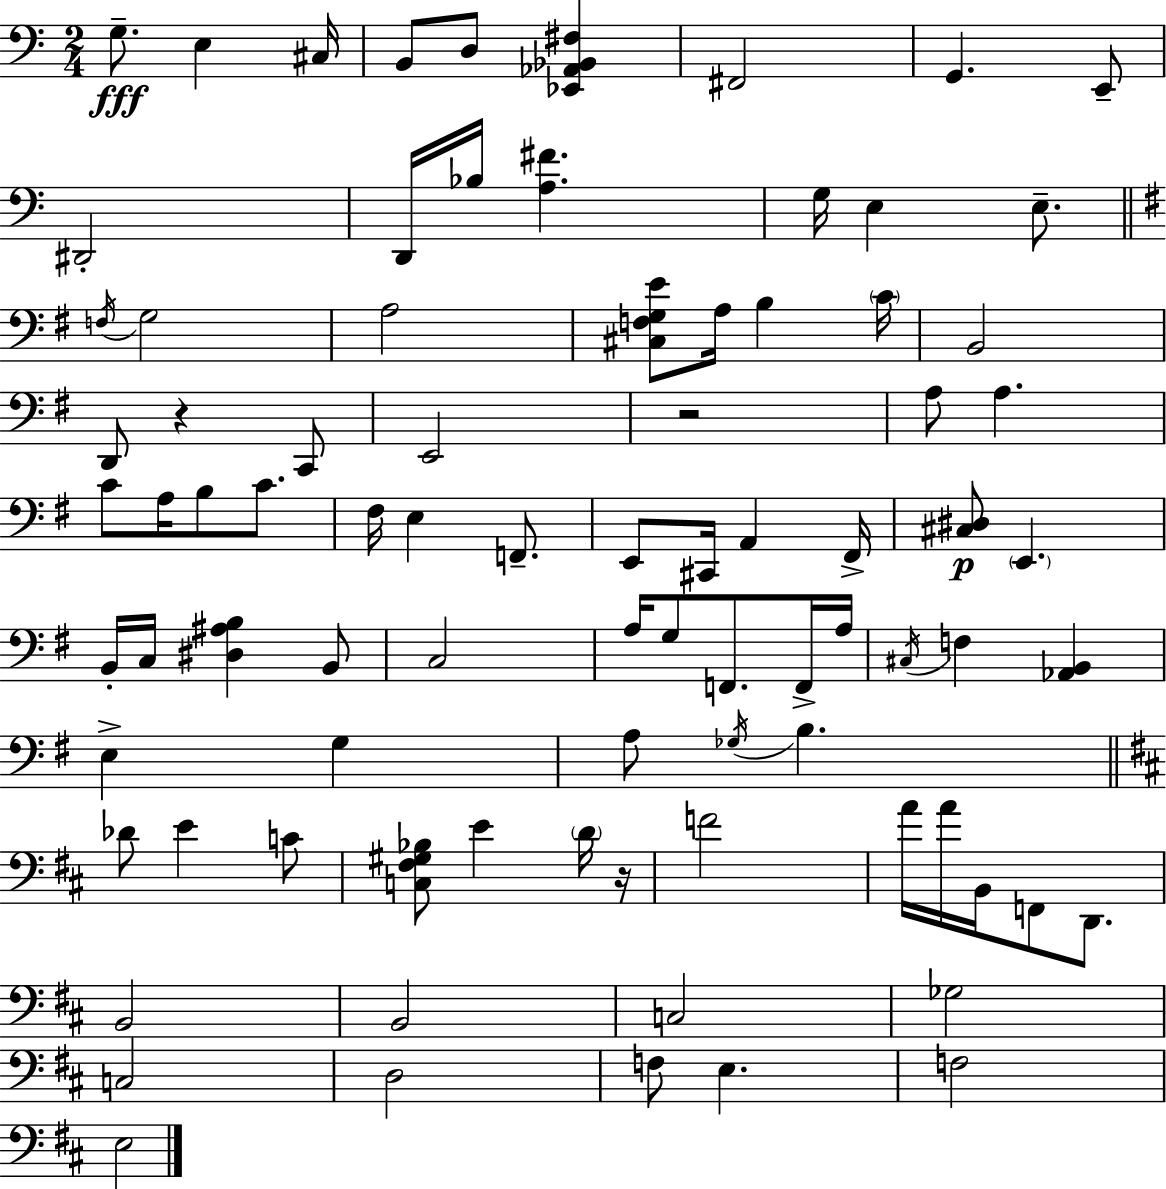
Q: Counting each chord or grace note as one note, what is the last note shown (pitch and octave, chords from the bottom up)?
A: E3